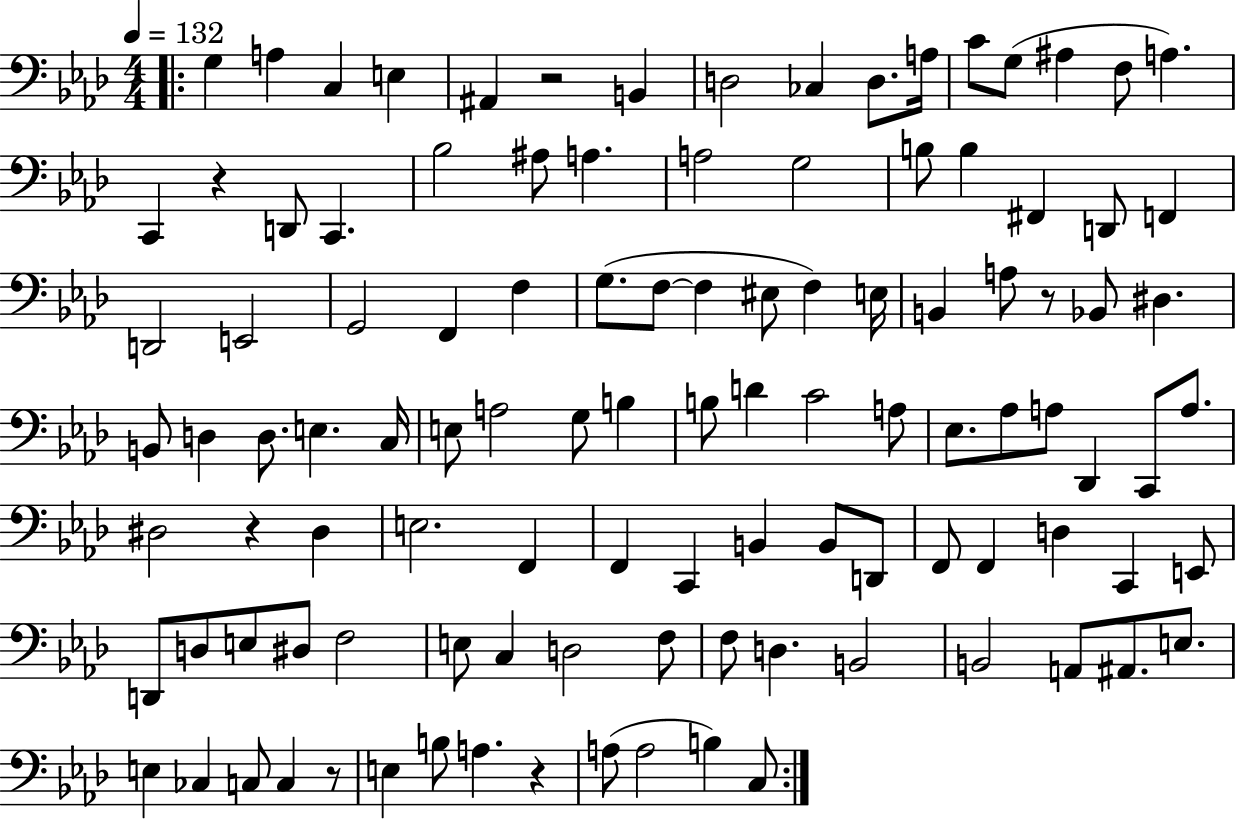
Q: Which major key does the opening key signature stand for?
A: Ab major